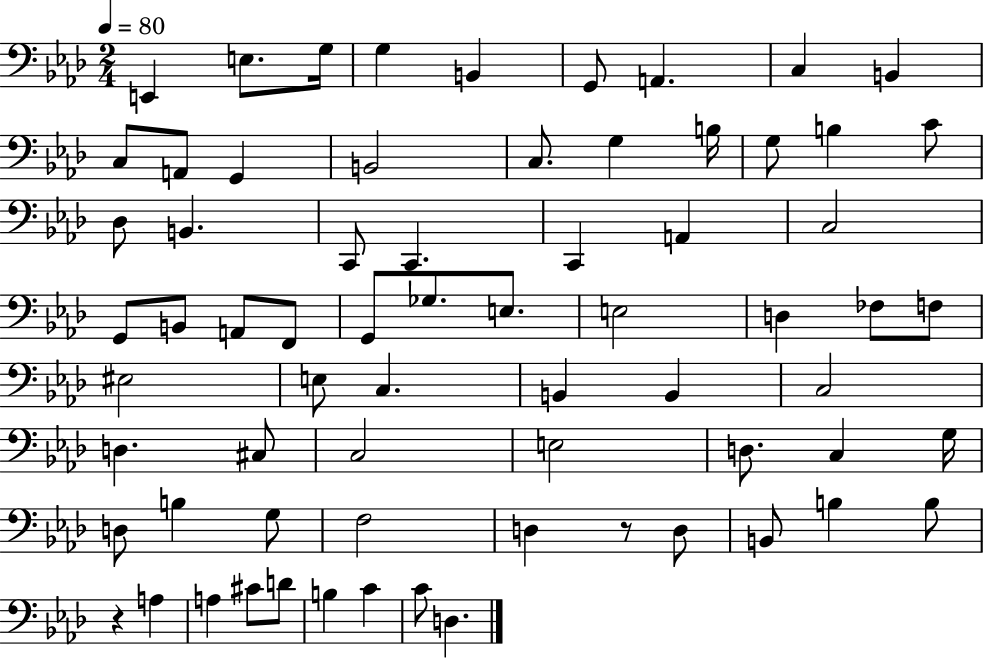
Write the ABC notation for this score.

X:1
T:
M:2/4
L:1/8
Q:1/4=80
K:Ab clef=bass
=E,,2 =E,3/2 G,/2 | G,2 =B,,2 | G,, =A,,3 | C,2 =B,,2 |
C, =A,, G,,2 | =B,,4 | C,3/2 G,2 =B,/2 | G, =B,2 C |
D, =B,,3 | C,, C,,3 | C,,2 =A,,2 | C,4 |
G,, =B,, =A,, F,, | G,, _G,3/2 =E,3/2 | =E,4 | =D,2 _F, =F, |
^E,4 | =E, C,3 | =B,,2 =B,,2 | C,4 |
=D,3 ^C, | C,4 | =E,4 | =D,3/2 C,2 G,/2 |
=D, =B,2 G, | F,4 | =D,2 z =D, | =B,, =B,2 =B, |
z2 =A,2 | =A,2 ^C =D | =B,2 C2 | C =D,3 |]